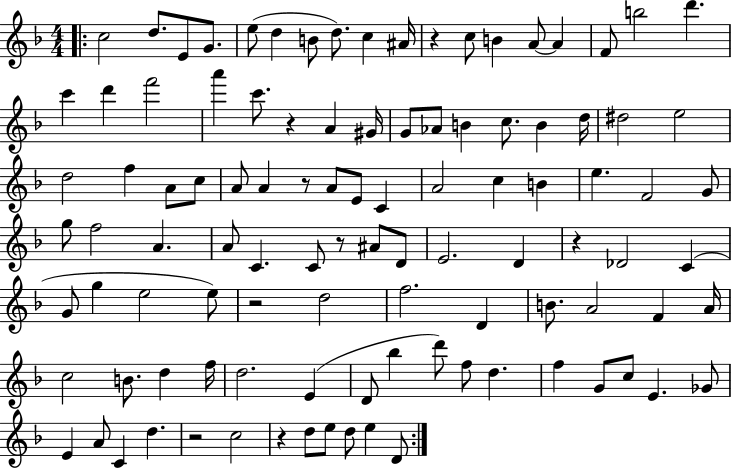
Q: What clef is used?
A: treble